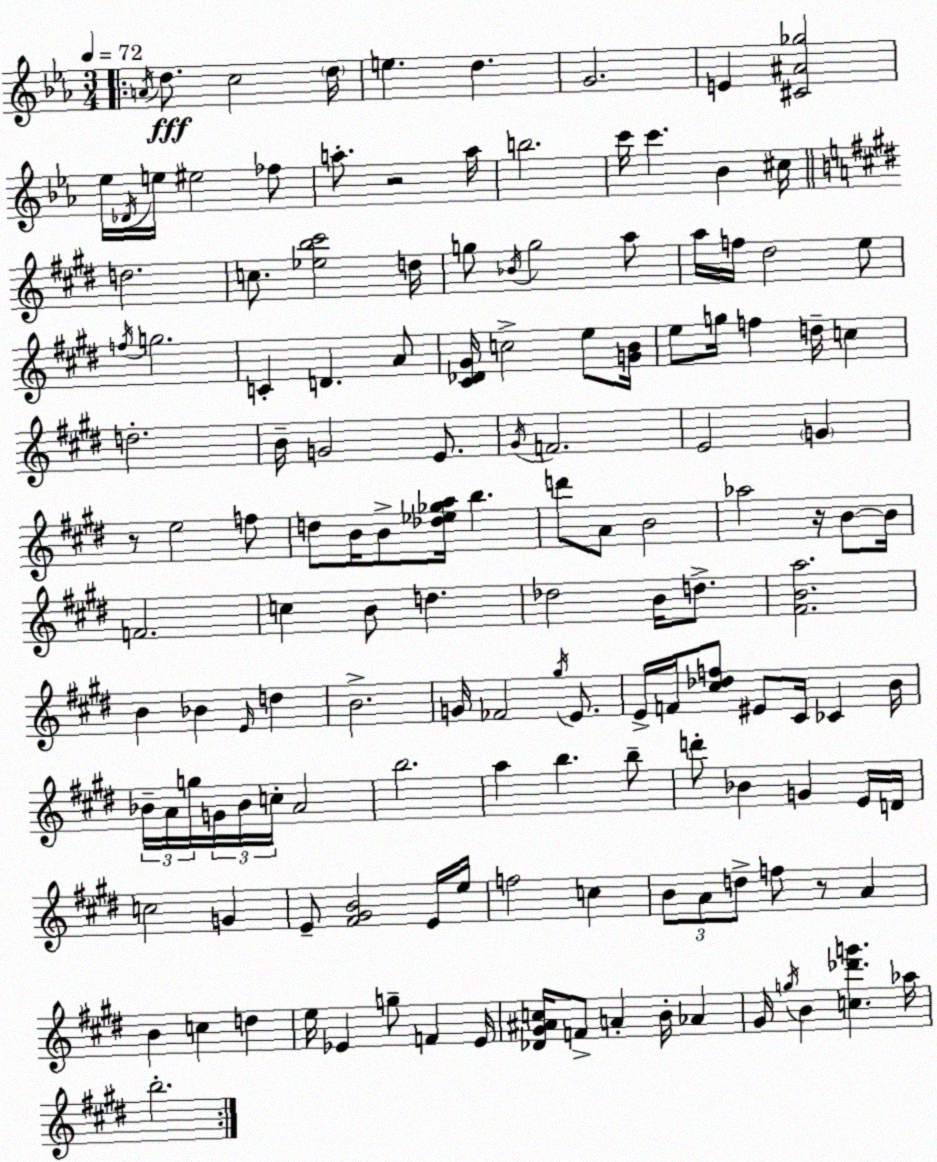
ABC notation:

X:1
T:
M:3/4
L:1/8
Q:1/4=72
K:Cm
|: {/=A/2} !fff!d3/2 c4 d/2 | =e3 d3 | G6 | =E2 [^C^A_g]4 |
e/2 {/_D/2} =e/2 ^e4 _f | .=a3/2 z4 =a/2 | =b6 | c'/2 c'3 B2 ^c/2 ||
K:E
=d6 | =c3/2 [_eb^c']4 =d/2 | =g {/_B/2} =g4 a | a/2 =f/2 d4 e |
{/=f/2} =g6 | .=C2 =D3 A | [C_DG]/2 !accent!=c4 e [=GB]/2 | e =g/2 =f2 !tenuto!=d/2 =c2 |
.=d6 | !tenuto!B/2 =G4 E3/2 | {/G/2} =F6 | E4 =G2 |
z e4 =f | =d B/2 !accent!B [_d_e_ga]/2 b3 | =d' A B4 | _a4 z/2 B- B/2 |
=F6 | =c2 B =d3 | _d4 B/2 !accent!=d3/2 | [FBa]6 |
B2 _B2 {E/2} =d2 | !accent!B6 | =G/2 _F4 {/^g/2} E3/2 | !accent!E/2 =F/2 [c_d=f] ^E C/2 _C2 B/2 |
(3!tenuto!_B/2 A/2 =g/2 (3=G/2 _B/2 .=c/2 A4 | b6 | a2 b3 !tenuto!b | .=d' _B2 =G2 E/2 =D/2 |
=c4 =G2 | !tenuto!E [FGB]4 E/2 e/2 | =f4 =c2 | (3B A !accent!=d =f z A2 |
B2 =c2 =d2 | e/2 _E2 !tenuto!=g =F2 _E/2 | [_DG^A=c]/2 !accent!=F .=A2 .B/2 _A2 | G/2 {/=g/2} B2 [=c_d'=g']3 _a/2 |
.b6 :|